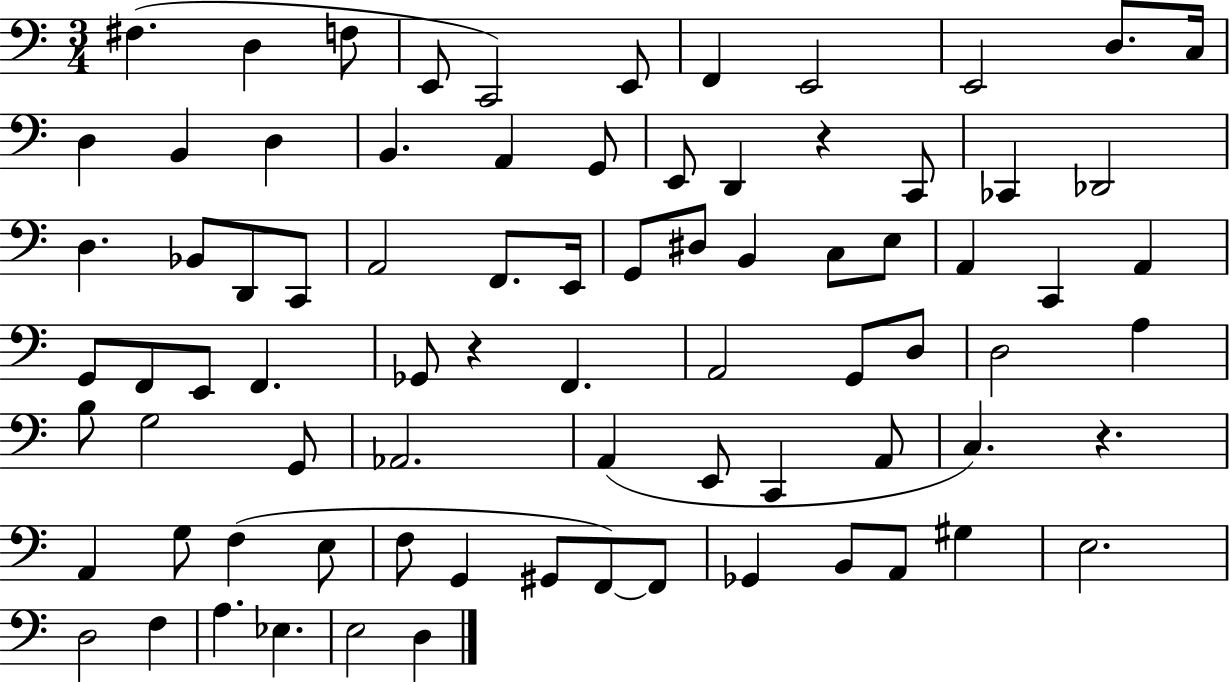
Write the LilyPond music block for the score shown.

{
  \clef bass
  \numericTimeSignature
  \time 3/4
  \key c \major
  fis4.( d4 f8 | e,8 c,2) e,8 | f,4 e,2 | e,2 d8. c16 | \break d4 b,4 d4 | b,4. a,4 g,8 | e,8 d,4 r4 c,8 | ces,4 des,2 | \break d4. bes,8 d,8 c,8 | a,2 f,8. e,16 | g,8 dis8 b,4 c8 e8 | a,4 c,4 a,4 | \break g,8 f,8 e,8 f,4. | ges,8 r4 f,4. | a,2 g,8 d8 | d2 a4 | \break b8 g2 g,8 | aes,2. | a,4( e,8 c,4 a,8 | c4.) r4. | \break a,4 g8 f4( e8 | f8 g,4 gis,8 f,8~) f,8 | ges,4 b,8 a,8 gis4 | e2. | \break d2 f4 | a4. ees4. | e2 d4 | \bar "|."
}